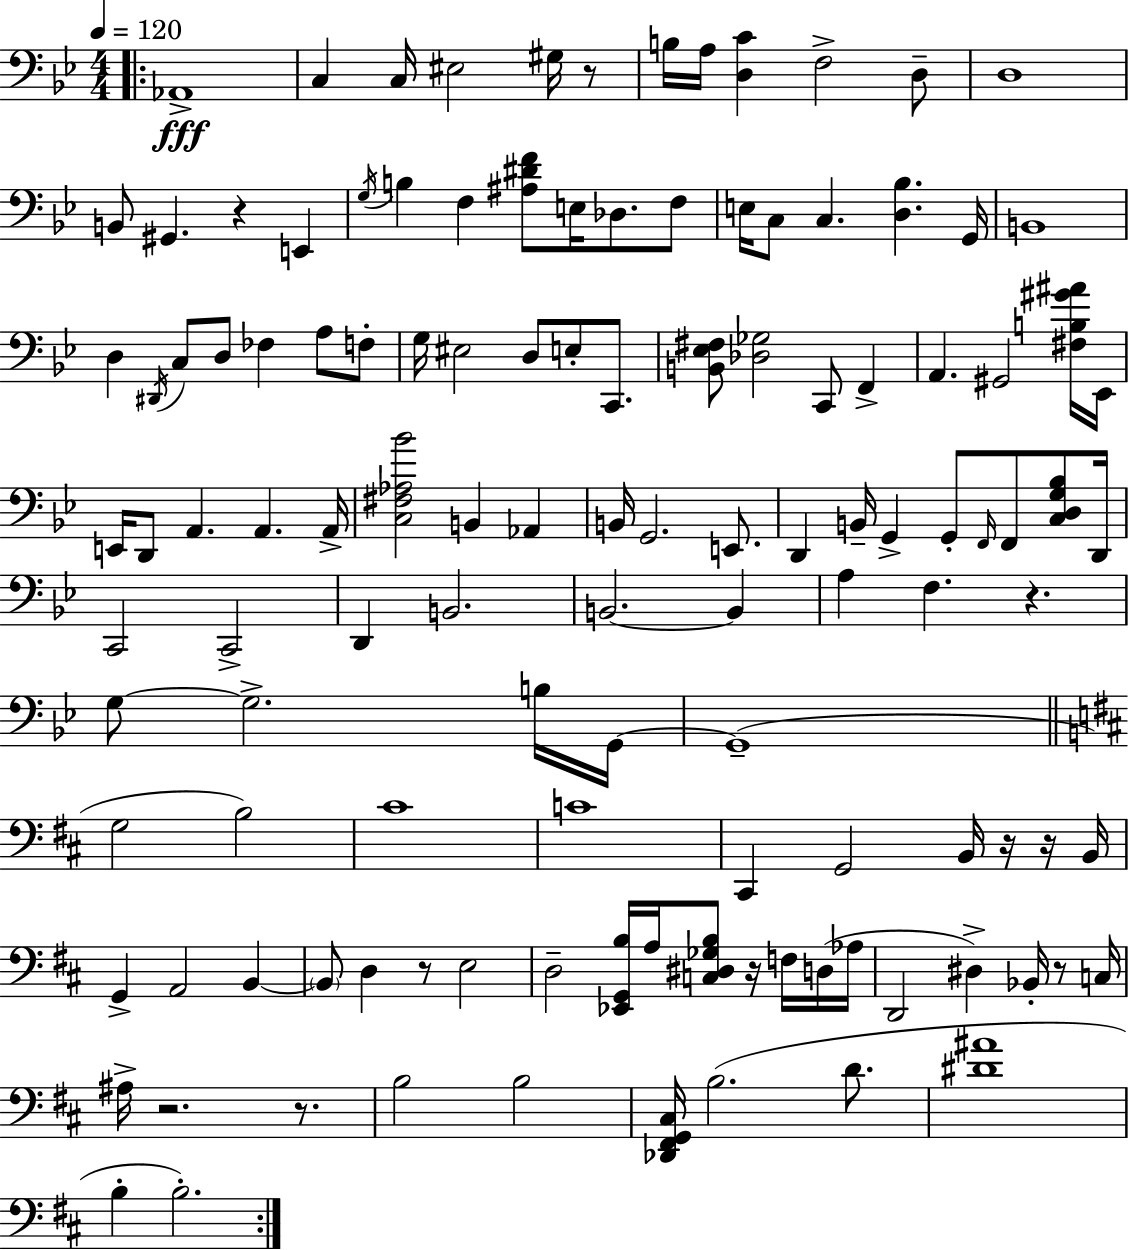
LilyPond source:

{
  \clef bass
  \numericTimeSignature
  \time 4/4
  \key g \minor
  \tempo 4 = 120
  \repeat volta 2 { \bar ".|:" aes,1->\fff | c4 c16 eis2 gis16 r8 | b16 a16 <d c'>4 f2-> d8-- | d1 | \break b,8 gis,4. r4 e,4 | \acciaccatura { g16 } b4 f4 <ais dis' f'>8 e16 des8. f8 | e16 c8 c4. <d bes>4. g,16 | b,1 | \break d4 \acciaccatura { dis,16 } c8 d8 fes4 a8 f8-. | g16 eis2 d8 e8-. c,8. | <b, ees fis>8 <des ges>2 c,8 f,4-> | a,4. gis,2 <fis b gis' ais'>16 ees,16 | \break e,16 d,8 a,4. a,4. a,16-> | <c fis aes bes'>2 b,4 aes,4 | b,16 g,2. e,8. | d,4 b,16-- g,4-> g,8-. \grace { f,16 } f,8 <c d g bes>8 d,16 | \break c,2 c,2-> | d,4 b,2. | b,2.~ b,4 | a4 f4. r4. | \break g8~ g2.-> b16 g,16~ | g,1--( | \bar "||" \break \key d \major g2 b2) | cis'1 | c'1 | cis,4 g,2 b,16 r16 r16 b,16 | \break g,4-> a,2 b,4~ | \parenthesize b,8 d4 r8 e2 | d2-- <ees, g, b>16 a16 <c dis ges b>8 r16 f16 d16( aes16 | d,2 dis4->) bes,16-. r8 c16 | \break ais16-> r2. r8. | b2 b2 | <des, fis, g, cis>16 b2.( d'8. | <dis' ais'>1 | \break b4-. b2.-.) | }
}